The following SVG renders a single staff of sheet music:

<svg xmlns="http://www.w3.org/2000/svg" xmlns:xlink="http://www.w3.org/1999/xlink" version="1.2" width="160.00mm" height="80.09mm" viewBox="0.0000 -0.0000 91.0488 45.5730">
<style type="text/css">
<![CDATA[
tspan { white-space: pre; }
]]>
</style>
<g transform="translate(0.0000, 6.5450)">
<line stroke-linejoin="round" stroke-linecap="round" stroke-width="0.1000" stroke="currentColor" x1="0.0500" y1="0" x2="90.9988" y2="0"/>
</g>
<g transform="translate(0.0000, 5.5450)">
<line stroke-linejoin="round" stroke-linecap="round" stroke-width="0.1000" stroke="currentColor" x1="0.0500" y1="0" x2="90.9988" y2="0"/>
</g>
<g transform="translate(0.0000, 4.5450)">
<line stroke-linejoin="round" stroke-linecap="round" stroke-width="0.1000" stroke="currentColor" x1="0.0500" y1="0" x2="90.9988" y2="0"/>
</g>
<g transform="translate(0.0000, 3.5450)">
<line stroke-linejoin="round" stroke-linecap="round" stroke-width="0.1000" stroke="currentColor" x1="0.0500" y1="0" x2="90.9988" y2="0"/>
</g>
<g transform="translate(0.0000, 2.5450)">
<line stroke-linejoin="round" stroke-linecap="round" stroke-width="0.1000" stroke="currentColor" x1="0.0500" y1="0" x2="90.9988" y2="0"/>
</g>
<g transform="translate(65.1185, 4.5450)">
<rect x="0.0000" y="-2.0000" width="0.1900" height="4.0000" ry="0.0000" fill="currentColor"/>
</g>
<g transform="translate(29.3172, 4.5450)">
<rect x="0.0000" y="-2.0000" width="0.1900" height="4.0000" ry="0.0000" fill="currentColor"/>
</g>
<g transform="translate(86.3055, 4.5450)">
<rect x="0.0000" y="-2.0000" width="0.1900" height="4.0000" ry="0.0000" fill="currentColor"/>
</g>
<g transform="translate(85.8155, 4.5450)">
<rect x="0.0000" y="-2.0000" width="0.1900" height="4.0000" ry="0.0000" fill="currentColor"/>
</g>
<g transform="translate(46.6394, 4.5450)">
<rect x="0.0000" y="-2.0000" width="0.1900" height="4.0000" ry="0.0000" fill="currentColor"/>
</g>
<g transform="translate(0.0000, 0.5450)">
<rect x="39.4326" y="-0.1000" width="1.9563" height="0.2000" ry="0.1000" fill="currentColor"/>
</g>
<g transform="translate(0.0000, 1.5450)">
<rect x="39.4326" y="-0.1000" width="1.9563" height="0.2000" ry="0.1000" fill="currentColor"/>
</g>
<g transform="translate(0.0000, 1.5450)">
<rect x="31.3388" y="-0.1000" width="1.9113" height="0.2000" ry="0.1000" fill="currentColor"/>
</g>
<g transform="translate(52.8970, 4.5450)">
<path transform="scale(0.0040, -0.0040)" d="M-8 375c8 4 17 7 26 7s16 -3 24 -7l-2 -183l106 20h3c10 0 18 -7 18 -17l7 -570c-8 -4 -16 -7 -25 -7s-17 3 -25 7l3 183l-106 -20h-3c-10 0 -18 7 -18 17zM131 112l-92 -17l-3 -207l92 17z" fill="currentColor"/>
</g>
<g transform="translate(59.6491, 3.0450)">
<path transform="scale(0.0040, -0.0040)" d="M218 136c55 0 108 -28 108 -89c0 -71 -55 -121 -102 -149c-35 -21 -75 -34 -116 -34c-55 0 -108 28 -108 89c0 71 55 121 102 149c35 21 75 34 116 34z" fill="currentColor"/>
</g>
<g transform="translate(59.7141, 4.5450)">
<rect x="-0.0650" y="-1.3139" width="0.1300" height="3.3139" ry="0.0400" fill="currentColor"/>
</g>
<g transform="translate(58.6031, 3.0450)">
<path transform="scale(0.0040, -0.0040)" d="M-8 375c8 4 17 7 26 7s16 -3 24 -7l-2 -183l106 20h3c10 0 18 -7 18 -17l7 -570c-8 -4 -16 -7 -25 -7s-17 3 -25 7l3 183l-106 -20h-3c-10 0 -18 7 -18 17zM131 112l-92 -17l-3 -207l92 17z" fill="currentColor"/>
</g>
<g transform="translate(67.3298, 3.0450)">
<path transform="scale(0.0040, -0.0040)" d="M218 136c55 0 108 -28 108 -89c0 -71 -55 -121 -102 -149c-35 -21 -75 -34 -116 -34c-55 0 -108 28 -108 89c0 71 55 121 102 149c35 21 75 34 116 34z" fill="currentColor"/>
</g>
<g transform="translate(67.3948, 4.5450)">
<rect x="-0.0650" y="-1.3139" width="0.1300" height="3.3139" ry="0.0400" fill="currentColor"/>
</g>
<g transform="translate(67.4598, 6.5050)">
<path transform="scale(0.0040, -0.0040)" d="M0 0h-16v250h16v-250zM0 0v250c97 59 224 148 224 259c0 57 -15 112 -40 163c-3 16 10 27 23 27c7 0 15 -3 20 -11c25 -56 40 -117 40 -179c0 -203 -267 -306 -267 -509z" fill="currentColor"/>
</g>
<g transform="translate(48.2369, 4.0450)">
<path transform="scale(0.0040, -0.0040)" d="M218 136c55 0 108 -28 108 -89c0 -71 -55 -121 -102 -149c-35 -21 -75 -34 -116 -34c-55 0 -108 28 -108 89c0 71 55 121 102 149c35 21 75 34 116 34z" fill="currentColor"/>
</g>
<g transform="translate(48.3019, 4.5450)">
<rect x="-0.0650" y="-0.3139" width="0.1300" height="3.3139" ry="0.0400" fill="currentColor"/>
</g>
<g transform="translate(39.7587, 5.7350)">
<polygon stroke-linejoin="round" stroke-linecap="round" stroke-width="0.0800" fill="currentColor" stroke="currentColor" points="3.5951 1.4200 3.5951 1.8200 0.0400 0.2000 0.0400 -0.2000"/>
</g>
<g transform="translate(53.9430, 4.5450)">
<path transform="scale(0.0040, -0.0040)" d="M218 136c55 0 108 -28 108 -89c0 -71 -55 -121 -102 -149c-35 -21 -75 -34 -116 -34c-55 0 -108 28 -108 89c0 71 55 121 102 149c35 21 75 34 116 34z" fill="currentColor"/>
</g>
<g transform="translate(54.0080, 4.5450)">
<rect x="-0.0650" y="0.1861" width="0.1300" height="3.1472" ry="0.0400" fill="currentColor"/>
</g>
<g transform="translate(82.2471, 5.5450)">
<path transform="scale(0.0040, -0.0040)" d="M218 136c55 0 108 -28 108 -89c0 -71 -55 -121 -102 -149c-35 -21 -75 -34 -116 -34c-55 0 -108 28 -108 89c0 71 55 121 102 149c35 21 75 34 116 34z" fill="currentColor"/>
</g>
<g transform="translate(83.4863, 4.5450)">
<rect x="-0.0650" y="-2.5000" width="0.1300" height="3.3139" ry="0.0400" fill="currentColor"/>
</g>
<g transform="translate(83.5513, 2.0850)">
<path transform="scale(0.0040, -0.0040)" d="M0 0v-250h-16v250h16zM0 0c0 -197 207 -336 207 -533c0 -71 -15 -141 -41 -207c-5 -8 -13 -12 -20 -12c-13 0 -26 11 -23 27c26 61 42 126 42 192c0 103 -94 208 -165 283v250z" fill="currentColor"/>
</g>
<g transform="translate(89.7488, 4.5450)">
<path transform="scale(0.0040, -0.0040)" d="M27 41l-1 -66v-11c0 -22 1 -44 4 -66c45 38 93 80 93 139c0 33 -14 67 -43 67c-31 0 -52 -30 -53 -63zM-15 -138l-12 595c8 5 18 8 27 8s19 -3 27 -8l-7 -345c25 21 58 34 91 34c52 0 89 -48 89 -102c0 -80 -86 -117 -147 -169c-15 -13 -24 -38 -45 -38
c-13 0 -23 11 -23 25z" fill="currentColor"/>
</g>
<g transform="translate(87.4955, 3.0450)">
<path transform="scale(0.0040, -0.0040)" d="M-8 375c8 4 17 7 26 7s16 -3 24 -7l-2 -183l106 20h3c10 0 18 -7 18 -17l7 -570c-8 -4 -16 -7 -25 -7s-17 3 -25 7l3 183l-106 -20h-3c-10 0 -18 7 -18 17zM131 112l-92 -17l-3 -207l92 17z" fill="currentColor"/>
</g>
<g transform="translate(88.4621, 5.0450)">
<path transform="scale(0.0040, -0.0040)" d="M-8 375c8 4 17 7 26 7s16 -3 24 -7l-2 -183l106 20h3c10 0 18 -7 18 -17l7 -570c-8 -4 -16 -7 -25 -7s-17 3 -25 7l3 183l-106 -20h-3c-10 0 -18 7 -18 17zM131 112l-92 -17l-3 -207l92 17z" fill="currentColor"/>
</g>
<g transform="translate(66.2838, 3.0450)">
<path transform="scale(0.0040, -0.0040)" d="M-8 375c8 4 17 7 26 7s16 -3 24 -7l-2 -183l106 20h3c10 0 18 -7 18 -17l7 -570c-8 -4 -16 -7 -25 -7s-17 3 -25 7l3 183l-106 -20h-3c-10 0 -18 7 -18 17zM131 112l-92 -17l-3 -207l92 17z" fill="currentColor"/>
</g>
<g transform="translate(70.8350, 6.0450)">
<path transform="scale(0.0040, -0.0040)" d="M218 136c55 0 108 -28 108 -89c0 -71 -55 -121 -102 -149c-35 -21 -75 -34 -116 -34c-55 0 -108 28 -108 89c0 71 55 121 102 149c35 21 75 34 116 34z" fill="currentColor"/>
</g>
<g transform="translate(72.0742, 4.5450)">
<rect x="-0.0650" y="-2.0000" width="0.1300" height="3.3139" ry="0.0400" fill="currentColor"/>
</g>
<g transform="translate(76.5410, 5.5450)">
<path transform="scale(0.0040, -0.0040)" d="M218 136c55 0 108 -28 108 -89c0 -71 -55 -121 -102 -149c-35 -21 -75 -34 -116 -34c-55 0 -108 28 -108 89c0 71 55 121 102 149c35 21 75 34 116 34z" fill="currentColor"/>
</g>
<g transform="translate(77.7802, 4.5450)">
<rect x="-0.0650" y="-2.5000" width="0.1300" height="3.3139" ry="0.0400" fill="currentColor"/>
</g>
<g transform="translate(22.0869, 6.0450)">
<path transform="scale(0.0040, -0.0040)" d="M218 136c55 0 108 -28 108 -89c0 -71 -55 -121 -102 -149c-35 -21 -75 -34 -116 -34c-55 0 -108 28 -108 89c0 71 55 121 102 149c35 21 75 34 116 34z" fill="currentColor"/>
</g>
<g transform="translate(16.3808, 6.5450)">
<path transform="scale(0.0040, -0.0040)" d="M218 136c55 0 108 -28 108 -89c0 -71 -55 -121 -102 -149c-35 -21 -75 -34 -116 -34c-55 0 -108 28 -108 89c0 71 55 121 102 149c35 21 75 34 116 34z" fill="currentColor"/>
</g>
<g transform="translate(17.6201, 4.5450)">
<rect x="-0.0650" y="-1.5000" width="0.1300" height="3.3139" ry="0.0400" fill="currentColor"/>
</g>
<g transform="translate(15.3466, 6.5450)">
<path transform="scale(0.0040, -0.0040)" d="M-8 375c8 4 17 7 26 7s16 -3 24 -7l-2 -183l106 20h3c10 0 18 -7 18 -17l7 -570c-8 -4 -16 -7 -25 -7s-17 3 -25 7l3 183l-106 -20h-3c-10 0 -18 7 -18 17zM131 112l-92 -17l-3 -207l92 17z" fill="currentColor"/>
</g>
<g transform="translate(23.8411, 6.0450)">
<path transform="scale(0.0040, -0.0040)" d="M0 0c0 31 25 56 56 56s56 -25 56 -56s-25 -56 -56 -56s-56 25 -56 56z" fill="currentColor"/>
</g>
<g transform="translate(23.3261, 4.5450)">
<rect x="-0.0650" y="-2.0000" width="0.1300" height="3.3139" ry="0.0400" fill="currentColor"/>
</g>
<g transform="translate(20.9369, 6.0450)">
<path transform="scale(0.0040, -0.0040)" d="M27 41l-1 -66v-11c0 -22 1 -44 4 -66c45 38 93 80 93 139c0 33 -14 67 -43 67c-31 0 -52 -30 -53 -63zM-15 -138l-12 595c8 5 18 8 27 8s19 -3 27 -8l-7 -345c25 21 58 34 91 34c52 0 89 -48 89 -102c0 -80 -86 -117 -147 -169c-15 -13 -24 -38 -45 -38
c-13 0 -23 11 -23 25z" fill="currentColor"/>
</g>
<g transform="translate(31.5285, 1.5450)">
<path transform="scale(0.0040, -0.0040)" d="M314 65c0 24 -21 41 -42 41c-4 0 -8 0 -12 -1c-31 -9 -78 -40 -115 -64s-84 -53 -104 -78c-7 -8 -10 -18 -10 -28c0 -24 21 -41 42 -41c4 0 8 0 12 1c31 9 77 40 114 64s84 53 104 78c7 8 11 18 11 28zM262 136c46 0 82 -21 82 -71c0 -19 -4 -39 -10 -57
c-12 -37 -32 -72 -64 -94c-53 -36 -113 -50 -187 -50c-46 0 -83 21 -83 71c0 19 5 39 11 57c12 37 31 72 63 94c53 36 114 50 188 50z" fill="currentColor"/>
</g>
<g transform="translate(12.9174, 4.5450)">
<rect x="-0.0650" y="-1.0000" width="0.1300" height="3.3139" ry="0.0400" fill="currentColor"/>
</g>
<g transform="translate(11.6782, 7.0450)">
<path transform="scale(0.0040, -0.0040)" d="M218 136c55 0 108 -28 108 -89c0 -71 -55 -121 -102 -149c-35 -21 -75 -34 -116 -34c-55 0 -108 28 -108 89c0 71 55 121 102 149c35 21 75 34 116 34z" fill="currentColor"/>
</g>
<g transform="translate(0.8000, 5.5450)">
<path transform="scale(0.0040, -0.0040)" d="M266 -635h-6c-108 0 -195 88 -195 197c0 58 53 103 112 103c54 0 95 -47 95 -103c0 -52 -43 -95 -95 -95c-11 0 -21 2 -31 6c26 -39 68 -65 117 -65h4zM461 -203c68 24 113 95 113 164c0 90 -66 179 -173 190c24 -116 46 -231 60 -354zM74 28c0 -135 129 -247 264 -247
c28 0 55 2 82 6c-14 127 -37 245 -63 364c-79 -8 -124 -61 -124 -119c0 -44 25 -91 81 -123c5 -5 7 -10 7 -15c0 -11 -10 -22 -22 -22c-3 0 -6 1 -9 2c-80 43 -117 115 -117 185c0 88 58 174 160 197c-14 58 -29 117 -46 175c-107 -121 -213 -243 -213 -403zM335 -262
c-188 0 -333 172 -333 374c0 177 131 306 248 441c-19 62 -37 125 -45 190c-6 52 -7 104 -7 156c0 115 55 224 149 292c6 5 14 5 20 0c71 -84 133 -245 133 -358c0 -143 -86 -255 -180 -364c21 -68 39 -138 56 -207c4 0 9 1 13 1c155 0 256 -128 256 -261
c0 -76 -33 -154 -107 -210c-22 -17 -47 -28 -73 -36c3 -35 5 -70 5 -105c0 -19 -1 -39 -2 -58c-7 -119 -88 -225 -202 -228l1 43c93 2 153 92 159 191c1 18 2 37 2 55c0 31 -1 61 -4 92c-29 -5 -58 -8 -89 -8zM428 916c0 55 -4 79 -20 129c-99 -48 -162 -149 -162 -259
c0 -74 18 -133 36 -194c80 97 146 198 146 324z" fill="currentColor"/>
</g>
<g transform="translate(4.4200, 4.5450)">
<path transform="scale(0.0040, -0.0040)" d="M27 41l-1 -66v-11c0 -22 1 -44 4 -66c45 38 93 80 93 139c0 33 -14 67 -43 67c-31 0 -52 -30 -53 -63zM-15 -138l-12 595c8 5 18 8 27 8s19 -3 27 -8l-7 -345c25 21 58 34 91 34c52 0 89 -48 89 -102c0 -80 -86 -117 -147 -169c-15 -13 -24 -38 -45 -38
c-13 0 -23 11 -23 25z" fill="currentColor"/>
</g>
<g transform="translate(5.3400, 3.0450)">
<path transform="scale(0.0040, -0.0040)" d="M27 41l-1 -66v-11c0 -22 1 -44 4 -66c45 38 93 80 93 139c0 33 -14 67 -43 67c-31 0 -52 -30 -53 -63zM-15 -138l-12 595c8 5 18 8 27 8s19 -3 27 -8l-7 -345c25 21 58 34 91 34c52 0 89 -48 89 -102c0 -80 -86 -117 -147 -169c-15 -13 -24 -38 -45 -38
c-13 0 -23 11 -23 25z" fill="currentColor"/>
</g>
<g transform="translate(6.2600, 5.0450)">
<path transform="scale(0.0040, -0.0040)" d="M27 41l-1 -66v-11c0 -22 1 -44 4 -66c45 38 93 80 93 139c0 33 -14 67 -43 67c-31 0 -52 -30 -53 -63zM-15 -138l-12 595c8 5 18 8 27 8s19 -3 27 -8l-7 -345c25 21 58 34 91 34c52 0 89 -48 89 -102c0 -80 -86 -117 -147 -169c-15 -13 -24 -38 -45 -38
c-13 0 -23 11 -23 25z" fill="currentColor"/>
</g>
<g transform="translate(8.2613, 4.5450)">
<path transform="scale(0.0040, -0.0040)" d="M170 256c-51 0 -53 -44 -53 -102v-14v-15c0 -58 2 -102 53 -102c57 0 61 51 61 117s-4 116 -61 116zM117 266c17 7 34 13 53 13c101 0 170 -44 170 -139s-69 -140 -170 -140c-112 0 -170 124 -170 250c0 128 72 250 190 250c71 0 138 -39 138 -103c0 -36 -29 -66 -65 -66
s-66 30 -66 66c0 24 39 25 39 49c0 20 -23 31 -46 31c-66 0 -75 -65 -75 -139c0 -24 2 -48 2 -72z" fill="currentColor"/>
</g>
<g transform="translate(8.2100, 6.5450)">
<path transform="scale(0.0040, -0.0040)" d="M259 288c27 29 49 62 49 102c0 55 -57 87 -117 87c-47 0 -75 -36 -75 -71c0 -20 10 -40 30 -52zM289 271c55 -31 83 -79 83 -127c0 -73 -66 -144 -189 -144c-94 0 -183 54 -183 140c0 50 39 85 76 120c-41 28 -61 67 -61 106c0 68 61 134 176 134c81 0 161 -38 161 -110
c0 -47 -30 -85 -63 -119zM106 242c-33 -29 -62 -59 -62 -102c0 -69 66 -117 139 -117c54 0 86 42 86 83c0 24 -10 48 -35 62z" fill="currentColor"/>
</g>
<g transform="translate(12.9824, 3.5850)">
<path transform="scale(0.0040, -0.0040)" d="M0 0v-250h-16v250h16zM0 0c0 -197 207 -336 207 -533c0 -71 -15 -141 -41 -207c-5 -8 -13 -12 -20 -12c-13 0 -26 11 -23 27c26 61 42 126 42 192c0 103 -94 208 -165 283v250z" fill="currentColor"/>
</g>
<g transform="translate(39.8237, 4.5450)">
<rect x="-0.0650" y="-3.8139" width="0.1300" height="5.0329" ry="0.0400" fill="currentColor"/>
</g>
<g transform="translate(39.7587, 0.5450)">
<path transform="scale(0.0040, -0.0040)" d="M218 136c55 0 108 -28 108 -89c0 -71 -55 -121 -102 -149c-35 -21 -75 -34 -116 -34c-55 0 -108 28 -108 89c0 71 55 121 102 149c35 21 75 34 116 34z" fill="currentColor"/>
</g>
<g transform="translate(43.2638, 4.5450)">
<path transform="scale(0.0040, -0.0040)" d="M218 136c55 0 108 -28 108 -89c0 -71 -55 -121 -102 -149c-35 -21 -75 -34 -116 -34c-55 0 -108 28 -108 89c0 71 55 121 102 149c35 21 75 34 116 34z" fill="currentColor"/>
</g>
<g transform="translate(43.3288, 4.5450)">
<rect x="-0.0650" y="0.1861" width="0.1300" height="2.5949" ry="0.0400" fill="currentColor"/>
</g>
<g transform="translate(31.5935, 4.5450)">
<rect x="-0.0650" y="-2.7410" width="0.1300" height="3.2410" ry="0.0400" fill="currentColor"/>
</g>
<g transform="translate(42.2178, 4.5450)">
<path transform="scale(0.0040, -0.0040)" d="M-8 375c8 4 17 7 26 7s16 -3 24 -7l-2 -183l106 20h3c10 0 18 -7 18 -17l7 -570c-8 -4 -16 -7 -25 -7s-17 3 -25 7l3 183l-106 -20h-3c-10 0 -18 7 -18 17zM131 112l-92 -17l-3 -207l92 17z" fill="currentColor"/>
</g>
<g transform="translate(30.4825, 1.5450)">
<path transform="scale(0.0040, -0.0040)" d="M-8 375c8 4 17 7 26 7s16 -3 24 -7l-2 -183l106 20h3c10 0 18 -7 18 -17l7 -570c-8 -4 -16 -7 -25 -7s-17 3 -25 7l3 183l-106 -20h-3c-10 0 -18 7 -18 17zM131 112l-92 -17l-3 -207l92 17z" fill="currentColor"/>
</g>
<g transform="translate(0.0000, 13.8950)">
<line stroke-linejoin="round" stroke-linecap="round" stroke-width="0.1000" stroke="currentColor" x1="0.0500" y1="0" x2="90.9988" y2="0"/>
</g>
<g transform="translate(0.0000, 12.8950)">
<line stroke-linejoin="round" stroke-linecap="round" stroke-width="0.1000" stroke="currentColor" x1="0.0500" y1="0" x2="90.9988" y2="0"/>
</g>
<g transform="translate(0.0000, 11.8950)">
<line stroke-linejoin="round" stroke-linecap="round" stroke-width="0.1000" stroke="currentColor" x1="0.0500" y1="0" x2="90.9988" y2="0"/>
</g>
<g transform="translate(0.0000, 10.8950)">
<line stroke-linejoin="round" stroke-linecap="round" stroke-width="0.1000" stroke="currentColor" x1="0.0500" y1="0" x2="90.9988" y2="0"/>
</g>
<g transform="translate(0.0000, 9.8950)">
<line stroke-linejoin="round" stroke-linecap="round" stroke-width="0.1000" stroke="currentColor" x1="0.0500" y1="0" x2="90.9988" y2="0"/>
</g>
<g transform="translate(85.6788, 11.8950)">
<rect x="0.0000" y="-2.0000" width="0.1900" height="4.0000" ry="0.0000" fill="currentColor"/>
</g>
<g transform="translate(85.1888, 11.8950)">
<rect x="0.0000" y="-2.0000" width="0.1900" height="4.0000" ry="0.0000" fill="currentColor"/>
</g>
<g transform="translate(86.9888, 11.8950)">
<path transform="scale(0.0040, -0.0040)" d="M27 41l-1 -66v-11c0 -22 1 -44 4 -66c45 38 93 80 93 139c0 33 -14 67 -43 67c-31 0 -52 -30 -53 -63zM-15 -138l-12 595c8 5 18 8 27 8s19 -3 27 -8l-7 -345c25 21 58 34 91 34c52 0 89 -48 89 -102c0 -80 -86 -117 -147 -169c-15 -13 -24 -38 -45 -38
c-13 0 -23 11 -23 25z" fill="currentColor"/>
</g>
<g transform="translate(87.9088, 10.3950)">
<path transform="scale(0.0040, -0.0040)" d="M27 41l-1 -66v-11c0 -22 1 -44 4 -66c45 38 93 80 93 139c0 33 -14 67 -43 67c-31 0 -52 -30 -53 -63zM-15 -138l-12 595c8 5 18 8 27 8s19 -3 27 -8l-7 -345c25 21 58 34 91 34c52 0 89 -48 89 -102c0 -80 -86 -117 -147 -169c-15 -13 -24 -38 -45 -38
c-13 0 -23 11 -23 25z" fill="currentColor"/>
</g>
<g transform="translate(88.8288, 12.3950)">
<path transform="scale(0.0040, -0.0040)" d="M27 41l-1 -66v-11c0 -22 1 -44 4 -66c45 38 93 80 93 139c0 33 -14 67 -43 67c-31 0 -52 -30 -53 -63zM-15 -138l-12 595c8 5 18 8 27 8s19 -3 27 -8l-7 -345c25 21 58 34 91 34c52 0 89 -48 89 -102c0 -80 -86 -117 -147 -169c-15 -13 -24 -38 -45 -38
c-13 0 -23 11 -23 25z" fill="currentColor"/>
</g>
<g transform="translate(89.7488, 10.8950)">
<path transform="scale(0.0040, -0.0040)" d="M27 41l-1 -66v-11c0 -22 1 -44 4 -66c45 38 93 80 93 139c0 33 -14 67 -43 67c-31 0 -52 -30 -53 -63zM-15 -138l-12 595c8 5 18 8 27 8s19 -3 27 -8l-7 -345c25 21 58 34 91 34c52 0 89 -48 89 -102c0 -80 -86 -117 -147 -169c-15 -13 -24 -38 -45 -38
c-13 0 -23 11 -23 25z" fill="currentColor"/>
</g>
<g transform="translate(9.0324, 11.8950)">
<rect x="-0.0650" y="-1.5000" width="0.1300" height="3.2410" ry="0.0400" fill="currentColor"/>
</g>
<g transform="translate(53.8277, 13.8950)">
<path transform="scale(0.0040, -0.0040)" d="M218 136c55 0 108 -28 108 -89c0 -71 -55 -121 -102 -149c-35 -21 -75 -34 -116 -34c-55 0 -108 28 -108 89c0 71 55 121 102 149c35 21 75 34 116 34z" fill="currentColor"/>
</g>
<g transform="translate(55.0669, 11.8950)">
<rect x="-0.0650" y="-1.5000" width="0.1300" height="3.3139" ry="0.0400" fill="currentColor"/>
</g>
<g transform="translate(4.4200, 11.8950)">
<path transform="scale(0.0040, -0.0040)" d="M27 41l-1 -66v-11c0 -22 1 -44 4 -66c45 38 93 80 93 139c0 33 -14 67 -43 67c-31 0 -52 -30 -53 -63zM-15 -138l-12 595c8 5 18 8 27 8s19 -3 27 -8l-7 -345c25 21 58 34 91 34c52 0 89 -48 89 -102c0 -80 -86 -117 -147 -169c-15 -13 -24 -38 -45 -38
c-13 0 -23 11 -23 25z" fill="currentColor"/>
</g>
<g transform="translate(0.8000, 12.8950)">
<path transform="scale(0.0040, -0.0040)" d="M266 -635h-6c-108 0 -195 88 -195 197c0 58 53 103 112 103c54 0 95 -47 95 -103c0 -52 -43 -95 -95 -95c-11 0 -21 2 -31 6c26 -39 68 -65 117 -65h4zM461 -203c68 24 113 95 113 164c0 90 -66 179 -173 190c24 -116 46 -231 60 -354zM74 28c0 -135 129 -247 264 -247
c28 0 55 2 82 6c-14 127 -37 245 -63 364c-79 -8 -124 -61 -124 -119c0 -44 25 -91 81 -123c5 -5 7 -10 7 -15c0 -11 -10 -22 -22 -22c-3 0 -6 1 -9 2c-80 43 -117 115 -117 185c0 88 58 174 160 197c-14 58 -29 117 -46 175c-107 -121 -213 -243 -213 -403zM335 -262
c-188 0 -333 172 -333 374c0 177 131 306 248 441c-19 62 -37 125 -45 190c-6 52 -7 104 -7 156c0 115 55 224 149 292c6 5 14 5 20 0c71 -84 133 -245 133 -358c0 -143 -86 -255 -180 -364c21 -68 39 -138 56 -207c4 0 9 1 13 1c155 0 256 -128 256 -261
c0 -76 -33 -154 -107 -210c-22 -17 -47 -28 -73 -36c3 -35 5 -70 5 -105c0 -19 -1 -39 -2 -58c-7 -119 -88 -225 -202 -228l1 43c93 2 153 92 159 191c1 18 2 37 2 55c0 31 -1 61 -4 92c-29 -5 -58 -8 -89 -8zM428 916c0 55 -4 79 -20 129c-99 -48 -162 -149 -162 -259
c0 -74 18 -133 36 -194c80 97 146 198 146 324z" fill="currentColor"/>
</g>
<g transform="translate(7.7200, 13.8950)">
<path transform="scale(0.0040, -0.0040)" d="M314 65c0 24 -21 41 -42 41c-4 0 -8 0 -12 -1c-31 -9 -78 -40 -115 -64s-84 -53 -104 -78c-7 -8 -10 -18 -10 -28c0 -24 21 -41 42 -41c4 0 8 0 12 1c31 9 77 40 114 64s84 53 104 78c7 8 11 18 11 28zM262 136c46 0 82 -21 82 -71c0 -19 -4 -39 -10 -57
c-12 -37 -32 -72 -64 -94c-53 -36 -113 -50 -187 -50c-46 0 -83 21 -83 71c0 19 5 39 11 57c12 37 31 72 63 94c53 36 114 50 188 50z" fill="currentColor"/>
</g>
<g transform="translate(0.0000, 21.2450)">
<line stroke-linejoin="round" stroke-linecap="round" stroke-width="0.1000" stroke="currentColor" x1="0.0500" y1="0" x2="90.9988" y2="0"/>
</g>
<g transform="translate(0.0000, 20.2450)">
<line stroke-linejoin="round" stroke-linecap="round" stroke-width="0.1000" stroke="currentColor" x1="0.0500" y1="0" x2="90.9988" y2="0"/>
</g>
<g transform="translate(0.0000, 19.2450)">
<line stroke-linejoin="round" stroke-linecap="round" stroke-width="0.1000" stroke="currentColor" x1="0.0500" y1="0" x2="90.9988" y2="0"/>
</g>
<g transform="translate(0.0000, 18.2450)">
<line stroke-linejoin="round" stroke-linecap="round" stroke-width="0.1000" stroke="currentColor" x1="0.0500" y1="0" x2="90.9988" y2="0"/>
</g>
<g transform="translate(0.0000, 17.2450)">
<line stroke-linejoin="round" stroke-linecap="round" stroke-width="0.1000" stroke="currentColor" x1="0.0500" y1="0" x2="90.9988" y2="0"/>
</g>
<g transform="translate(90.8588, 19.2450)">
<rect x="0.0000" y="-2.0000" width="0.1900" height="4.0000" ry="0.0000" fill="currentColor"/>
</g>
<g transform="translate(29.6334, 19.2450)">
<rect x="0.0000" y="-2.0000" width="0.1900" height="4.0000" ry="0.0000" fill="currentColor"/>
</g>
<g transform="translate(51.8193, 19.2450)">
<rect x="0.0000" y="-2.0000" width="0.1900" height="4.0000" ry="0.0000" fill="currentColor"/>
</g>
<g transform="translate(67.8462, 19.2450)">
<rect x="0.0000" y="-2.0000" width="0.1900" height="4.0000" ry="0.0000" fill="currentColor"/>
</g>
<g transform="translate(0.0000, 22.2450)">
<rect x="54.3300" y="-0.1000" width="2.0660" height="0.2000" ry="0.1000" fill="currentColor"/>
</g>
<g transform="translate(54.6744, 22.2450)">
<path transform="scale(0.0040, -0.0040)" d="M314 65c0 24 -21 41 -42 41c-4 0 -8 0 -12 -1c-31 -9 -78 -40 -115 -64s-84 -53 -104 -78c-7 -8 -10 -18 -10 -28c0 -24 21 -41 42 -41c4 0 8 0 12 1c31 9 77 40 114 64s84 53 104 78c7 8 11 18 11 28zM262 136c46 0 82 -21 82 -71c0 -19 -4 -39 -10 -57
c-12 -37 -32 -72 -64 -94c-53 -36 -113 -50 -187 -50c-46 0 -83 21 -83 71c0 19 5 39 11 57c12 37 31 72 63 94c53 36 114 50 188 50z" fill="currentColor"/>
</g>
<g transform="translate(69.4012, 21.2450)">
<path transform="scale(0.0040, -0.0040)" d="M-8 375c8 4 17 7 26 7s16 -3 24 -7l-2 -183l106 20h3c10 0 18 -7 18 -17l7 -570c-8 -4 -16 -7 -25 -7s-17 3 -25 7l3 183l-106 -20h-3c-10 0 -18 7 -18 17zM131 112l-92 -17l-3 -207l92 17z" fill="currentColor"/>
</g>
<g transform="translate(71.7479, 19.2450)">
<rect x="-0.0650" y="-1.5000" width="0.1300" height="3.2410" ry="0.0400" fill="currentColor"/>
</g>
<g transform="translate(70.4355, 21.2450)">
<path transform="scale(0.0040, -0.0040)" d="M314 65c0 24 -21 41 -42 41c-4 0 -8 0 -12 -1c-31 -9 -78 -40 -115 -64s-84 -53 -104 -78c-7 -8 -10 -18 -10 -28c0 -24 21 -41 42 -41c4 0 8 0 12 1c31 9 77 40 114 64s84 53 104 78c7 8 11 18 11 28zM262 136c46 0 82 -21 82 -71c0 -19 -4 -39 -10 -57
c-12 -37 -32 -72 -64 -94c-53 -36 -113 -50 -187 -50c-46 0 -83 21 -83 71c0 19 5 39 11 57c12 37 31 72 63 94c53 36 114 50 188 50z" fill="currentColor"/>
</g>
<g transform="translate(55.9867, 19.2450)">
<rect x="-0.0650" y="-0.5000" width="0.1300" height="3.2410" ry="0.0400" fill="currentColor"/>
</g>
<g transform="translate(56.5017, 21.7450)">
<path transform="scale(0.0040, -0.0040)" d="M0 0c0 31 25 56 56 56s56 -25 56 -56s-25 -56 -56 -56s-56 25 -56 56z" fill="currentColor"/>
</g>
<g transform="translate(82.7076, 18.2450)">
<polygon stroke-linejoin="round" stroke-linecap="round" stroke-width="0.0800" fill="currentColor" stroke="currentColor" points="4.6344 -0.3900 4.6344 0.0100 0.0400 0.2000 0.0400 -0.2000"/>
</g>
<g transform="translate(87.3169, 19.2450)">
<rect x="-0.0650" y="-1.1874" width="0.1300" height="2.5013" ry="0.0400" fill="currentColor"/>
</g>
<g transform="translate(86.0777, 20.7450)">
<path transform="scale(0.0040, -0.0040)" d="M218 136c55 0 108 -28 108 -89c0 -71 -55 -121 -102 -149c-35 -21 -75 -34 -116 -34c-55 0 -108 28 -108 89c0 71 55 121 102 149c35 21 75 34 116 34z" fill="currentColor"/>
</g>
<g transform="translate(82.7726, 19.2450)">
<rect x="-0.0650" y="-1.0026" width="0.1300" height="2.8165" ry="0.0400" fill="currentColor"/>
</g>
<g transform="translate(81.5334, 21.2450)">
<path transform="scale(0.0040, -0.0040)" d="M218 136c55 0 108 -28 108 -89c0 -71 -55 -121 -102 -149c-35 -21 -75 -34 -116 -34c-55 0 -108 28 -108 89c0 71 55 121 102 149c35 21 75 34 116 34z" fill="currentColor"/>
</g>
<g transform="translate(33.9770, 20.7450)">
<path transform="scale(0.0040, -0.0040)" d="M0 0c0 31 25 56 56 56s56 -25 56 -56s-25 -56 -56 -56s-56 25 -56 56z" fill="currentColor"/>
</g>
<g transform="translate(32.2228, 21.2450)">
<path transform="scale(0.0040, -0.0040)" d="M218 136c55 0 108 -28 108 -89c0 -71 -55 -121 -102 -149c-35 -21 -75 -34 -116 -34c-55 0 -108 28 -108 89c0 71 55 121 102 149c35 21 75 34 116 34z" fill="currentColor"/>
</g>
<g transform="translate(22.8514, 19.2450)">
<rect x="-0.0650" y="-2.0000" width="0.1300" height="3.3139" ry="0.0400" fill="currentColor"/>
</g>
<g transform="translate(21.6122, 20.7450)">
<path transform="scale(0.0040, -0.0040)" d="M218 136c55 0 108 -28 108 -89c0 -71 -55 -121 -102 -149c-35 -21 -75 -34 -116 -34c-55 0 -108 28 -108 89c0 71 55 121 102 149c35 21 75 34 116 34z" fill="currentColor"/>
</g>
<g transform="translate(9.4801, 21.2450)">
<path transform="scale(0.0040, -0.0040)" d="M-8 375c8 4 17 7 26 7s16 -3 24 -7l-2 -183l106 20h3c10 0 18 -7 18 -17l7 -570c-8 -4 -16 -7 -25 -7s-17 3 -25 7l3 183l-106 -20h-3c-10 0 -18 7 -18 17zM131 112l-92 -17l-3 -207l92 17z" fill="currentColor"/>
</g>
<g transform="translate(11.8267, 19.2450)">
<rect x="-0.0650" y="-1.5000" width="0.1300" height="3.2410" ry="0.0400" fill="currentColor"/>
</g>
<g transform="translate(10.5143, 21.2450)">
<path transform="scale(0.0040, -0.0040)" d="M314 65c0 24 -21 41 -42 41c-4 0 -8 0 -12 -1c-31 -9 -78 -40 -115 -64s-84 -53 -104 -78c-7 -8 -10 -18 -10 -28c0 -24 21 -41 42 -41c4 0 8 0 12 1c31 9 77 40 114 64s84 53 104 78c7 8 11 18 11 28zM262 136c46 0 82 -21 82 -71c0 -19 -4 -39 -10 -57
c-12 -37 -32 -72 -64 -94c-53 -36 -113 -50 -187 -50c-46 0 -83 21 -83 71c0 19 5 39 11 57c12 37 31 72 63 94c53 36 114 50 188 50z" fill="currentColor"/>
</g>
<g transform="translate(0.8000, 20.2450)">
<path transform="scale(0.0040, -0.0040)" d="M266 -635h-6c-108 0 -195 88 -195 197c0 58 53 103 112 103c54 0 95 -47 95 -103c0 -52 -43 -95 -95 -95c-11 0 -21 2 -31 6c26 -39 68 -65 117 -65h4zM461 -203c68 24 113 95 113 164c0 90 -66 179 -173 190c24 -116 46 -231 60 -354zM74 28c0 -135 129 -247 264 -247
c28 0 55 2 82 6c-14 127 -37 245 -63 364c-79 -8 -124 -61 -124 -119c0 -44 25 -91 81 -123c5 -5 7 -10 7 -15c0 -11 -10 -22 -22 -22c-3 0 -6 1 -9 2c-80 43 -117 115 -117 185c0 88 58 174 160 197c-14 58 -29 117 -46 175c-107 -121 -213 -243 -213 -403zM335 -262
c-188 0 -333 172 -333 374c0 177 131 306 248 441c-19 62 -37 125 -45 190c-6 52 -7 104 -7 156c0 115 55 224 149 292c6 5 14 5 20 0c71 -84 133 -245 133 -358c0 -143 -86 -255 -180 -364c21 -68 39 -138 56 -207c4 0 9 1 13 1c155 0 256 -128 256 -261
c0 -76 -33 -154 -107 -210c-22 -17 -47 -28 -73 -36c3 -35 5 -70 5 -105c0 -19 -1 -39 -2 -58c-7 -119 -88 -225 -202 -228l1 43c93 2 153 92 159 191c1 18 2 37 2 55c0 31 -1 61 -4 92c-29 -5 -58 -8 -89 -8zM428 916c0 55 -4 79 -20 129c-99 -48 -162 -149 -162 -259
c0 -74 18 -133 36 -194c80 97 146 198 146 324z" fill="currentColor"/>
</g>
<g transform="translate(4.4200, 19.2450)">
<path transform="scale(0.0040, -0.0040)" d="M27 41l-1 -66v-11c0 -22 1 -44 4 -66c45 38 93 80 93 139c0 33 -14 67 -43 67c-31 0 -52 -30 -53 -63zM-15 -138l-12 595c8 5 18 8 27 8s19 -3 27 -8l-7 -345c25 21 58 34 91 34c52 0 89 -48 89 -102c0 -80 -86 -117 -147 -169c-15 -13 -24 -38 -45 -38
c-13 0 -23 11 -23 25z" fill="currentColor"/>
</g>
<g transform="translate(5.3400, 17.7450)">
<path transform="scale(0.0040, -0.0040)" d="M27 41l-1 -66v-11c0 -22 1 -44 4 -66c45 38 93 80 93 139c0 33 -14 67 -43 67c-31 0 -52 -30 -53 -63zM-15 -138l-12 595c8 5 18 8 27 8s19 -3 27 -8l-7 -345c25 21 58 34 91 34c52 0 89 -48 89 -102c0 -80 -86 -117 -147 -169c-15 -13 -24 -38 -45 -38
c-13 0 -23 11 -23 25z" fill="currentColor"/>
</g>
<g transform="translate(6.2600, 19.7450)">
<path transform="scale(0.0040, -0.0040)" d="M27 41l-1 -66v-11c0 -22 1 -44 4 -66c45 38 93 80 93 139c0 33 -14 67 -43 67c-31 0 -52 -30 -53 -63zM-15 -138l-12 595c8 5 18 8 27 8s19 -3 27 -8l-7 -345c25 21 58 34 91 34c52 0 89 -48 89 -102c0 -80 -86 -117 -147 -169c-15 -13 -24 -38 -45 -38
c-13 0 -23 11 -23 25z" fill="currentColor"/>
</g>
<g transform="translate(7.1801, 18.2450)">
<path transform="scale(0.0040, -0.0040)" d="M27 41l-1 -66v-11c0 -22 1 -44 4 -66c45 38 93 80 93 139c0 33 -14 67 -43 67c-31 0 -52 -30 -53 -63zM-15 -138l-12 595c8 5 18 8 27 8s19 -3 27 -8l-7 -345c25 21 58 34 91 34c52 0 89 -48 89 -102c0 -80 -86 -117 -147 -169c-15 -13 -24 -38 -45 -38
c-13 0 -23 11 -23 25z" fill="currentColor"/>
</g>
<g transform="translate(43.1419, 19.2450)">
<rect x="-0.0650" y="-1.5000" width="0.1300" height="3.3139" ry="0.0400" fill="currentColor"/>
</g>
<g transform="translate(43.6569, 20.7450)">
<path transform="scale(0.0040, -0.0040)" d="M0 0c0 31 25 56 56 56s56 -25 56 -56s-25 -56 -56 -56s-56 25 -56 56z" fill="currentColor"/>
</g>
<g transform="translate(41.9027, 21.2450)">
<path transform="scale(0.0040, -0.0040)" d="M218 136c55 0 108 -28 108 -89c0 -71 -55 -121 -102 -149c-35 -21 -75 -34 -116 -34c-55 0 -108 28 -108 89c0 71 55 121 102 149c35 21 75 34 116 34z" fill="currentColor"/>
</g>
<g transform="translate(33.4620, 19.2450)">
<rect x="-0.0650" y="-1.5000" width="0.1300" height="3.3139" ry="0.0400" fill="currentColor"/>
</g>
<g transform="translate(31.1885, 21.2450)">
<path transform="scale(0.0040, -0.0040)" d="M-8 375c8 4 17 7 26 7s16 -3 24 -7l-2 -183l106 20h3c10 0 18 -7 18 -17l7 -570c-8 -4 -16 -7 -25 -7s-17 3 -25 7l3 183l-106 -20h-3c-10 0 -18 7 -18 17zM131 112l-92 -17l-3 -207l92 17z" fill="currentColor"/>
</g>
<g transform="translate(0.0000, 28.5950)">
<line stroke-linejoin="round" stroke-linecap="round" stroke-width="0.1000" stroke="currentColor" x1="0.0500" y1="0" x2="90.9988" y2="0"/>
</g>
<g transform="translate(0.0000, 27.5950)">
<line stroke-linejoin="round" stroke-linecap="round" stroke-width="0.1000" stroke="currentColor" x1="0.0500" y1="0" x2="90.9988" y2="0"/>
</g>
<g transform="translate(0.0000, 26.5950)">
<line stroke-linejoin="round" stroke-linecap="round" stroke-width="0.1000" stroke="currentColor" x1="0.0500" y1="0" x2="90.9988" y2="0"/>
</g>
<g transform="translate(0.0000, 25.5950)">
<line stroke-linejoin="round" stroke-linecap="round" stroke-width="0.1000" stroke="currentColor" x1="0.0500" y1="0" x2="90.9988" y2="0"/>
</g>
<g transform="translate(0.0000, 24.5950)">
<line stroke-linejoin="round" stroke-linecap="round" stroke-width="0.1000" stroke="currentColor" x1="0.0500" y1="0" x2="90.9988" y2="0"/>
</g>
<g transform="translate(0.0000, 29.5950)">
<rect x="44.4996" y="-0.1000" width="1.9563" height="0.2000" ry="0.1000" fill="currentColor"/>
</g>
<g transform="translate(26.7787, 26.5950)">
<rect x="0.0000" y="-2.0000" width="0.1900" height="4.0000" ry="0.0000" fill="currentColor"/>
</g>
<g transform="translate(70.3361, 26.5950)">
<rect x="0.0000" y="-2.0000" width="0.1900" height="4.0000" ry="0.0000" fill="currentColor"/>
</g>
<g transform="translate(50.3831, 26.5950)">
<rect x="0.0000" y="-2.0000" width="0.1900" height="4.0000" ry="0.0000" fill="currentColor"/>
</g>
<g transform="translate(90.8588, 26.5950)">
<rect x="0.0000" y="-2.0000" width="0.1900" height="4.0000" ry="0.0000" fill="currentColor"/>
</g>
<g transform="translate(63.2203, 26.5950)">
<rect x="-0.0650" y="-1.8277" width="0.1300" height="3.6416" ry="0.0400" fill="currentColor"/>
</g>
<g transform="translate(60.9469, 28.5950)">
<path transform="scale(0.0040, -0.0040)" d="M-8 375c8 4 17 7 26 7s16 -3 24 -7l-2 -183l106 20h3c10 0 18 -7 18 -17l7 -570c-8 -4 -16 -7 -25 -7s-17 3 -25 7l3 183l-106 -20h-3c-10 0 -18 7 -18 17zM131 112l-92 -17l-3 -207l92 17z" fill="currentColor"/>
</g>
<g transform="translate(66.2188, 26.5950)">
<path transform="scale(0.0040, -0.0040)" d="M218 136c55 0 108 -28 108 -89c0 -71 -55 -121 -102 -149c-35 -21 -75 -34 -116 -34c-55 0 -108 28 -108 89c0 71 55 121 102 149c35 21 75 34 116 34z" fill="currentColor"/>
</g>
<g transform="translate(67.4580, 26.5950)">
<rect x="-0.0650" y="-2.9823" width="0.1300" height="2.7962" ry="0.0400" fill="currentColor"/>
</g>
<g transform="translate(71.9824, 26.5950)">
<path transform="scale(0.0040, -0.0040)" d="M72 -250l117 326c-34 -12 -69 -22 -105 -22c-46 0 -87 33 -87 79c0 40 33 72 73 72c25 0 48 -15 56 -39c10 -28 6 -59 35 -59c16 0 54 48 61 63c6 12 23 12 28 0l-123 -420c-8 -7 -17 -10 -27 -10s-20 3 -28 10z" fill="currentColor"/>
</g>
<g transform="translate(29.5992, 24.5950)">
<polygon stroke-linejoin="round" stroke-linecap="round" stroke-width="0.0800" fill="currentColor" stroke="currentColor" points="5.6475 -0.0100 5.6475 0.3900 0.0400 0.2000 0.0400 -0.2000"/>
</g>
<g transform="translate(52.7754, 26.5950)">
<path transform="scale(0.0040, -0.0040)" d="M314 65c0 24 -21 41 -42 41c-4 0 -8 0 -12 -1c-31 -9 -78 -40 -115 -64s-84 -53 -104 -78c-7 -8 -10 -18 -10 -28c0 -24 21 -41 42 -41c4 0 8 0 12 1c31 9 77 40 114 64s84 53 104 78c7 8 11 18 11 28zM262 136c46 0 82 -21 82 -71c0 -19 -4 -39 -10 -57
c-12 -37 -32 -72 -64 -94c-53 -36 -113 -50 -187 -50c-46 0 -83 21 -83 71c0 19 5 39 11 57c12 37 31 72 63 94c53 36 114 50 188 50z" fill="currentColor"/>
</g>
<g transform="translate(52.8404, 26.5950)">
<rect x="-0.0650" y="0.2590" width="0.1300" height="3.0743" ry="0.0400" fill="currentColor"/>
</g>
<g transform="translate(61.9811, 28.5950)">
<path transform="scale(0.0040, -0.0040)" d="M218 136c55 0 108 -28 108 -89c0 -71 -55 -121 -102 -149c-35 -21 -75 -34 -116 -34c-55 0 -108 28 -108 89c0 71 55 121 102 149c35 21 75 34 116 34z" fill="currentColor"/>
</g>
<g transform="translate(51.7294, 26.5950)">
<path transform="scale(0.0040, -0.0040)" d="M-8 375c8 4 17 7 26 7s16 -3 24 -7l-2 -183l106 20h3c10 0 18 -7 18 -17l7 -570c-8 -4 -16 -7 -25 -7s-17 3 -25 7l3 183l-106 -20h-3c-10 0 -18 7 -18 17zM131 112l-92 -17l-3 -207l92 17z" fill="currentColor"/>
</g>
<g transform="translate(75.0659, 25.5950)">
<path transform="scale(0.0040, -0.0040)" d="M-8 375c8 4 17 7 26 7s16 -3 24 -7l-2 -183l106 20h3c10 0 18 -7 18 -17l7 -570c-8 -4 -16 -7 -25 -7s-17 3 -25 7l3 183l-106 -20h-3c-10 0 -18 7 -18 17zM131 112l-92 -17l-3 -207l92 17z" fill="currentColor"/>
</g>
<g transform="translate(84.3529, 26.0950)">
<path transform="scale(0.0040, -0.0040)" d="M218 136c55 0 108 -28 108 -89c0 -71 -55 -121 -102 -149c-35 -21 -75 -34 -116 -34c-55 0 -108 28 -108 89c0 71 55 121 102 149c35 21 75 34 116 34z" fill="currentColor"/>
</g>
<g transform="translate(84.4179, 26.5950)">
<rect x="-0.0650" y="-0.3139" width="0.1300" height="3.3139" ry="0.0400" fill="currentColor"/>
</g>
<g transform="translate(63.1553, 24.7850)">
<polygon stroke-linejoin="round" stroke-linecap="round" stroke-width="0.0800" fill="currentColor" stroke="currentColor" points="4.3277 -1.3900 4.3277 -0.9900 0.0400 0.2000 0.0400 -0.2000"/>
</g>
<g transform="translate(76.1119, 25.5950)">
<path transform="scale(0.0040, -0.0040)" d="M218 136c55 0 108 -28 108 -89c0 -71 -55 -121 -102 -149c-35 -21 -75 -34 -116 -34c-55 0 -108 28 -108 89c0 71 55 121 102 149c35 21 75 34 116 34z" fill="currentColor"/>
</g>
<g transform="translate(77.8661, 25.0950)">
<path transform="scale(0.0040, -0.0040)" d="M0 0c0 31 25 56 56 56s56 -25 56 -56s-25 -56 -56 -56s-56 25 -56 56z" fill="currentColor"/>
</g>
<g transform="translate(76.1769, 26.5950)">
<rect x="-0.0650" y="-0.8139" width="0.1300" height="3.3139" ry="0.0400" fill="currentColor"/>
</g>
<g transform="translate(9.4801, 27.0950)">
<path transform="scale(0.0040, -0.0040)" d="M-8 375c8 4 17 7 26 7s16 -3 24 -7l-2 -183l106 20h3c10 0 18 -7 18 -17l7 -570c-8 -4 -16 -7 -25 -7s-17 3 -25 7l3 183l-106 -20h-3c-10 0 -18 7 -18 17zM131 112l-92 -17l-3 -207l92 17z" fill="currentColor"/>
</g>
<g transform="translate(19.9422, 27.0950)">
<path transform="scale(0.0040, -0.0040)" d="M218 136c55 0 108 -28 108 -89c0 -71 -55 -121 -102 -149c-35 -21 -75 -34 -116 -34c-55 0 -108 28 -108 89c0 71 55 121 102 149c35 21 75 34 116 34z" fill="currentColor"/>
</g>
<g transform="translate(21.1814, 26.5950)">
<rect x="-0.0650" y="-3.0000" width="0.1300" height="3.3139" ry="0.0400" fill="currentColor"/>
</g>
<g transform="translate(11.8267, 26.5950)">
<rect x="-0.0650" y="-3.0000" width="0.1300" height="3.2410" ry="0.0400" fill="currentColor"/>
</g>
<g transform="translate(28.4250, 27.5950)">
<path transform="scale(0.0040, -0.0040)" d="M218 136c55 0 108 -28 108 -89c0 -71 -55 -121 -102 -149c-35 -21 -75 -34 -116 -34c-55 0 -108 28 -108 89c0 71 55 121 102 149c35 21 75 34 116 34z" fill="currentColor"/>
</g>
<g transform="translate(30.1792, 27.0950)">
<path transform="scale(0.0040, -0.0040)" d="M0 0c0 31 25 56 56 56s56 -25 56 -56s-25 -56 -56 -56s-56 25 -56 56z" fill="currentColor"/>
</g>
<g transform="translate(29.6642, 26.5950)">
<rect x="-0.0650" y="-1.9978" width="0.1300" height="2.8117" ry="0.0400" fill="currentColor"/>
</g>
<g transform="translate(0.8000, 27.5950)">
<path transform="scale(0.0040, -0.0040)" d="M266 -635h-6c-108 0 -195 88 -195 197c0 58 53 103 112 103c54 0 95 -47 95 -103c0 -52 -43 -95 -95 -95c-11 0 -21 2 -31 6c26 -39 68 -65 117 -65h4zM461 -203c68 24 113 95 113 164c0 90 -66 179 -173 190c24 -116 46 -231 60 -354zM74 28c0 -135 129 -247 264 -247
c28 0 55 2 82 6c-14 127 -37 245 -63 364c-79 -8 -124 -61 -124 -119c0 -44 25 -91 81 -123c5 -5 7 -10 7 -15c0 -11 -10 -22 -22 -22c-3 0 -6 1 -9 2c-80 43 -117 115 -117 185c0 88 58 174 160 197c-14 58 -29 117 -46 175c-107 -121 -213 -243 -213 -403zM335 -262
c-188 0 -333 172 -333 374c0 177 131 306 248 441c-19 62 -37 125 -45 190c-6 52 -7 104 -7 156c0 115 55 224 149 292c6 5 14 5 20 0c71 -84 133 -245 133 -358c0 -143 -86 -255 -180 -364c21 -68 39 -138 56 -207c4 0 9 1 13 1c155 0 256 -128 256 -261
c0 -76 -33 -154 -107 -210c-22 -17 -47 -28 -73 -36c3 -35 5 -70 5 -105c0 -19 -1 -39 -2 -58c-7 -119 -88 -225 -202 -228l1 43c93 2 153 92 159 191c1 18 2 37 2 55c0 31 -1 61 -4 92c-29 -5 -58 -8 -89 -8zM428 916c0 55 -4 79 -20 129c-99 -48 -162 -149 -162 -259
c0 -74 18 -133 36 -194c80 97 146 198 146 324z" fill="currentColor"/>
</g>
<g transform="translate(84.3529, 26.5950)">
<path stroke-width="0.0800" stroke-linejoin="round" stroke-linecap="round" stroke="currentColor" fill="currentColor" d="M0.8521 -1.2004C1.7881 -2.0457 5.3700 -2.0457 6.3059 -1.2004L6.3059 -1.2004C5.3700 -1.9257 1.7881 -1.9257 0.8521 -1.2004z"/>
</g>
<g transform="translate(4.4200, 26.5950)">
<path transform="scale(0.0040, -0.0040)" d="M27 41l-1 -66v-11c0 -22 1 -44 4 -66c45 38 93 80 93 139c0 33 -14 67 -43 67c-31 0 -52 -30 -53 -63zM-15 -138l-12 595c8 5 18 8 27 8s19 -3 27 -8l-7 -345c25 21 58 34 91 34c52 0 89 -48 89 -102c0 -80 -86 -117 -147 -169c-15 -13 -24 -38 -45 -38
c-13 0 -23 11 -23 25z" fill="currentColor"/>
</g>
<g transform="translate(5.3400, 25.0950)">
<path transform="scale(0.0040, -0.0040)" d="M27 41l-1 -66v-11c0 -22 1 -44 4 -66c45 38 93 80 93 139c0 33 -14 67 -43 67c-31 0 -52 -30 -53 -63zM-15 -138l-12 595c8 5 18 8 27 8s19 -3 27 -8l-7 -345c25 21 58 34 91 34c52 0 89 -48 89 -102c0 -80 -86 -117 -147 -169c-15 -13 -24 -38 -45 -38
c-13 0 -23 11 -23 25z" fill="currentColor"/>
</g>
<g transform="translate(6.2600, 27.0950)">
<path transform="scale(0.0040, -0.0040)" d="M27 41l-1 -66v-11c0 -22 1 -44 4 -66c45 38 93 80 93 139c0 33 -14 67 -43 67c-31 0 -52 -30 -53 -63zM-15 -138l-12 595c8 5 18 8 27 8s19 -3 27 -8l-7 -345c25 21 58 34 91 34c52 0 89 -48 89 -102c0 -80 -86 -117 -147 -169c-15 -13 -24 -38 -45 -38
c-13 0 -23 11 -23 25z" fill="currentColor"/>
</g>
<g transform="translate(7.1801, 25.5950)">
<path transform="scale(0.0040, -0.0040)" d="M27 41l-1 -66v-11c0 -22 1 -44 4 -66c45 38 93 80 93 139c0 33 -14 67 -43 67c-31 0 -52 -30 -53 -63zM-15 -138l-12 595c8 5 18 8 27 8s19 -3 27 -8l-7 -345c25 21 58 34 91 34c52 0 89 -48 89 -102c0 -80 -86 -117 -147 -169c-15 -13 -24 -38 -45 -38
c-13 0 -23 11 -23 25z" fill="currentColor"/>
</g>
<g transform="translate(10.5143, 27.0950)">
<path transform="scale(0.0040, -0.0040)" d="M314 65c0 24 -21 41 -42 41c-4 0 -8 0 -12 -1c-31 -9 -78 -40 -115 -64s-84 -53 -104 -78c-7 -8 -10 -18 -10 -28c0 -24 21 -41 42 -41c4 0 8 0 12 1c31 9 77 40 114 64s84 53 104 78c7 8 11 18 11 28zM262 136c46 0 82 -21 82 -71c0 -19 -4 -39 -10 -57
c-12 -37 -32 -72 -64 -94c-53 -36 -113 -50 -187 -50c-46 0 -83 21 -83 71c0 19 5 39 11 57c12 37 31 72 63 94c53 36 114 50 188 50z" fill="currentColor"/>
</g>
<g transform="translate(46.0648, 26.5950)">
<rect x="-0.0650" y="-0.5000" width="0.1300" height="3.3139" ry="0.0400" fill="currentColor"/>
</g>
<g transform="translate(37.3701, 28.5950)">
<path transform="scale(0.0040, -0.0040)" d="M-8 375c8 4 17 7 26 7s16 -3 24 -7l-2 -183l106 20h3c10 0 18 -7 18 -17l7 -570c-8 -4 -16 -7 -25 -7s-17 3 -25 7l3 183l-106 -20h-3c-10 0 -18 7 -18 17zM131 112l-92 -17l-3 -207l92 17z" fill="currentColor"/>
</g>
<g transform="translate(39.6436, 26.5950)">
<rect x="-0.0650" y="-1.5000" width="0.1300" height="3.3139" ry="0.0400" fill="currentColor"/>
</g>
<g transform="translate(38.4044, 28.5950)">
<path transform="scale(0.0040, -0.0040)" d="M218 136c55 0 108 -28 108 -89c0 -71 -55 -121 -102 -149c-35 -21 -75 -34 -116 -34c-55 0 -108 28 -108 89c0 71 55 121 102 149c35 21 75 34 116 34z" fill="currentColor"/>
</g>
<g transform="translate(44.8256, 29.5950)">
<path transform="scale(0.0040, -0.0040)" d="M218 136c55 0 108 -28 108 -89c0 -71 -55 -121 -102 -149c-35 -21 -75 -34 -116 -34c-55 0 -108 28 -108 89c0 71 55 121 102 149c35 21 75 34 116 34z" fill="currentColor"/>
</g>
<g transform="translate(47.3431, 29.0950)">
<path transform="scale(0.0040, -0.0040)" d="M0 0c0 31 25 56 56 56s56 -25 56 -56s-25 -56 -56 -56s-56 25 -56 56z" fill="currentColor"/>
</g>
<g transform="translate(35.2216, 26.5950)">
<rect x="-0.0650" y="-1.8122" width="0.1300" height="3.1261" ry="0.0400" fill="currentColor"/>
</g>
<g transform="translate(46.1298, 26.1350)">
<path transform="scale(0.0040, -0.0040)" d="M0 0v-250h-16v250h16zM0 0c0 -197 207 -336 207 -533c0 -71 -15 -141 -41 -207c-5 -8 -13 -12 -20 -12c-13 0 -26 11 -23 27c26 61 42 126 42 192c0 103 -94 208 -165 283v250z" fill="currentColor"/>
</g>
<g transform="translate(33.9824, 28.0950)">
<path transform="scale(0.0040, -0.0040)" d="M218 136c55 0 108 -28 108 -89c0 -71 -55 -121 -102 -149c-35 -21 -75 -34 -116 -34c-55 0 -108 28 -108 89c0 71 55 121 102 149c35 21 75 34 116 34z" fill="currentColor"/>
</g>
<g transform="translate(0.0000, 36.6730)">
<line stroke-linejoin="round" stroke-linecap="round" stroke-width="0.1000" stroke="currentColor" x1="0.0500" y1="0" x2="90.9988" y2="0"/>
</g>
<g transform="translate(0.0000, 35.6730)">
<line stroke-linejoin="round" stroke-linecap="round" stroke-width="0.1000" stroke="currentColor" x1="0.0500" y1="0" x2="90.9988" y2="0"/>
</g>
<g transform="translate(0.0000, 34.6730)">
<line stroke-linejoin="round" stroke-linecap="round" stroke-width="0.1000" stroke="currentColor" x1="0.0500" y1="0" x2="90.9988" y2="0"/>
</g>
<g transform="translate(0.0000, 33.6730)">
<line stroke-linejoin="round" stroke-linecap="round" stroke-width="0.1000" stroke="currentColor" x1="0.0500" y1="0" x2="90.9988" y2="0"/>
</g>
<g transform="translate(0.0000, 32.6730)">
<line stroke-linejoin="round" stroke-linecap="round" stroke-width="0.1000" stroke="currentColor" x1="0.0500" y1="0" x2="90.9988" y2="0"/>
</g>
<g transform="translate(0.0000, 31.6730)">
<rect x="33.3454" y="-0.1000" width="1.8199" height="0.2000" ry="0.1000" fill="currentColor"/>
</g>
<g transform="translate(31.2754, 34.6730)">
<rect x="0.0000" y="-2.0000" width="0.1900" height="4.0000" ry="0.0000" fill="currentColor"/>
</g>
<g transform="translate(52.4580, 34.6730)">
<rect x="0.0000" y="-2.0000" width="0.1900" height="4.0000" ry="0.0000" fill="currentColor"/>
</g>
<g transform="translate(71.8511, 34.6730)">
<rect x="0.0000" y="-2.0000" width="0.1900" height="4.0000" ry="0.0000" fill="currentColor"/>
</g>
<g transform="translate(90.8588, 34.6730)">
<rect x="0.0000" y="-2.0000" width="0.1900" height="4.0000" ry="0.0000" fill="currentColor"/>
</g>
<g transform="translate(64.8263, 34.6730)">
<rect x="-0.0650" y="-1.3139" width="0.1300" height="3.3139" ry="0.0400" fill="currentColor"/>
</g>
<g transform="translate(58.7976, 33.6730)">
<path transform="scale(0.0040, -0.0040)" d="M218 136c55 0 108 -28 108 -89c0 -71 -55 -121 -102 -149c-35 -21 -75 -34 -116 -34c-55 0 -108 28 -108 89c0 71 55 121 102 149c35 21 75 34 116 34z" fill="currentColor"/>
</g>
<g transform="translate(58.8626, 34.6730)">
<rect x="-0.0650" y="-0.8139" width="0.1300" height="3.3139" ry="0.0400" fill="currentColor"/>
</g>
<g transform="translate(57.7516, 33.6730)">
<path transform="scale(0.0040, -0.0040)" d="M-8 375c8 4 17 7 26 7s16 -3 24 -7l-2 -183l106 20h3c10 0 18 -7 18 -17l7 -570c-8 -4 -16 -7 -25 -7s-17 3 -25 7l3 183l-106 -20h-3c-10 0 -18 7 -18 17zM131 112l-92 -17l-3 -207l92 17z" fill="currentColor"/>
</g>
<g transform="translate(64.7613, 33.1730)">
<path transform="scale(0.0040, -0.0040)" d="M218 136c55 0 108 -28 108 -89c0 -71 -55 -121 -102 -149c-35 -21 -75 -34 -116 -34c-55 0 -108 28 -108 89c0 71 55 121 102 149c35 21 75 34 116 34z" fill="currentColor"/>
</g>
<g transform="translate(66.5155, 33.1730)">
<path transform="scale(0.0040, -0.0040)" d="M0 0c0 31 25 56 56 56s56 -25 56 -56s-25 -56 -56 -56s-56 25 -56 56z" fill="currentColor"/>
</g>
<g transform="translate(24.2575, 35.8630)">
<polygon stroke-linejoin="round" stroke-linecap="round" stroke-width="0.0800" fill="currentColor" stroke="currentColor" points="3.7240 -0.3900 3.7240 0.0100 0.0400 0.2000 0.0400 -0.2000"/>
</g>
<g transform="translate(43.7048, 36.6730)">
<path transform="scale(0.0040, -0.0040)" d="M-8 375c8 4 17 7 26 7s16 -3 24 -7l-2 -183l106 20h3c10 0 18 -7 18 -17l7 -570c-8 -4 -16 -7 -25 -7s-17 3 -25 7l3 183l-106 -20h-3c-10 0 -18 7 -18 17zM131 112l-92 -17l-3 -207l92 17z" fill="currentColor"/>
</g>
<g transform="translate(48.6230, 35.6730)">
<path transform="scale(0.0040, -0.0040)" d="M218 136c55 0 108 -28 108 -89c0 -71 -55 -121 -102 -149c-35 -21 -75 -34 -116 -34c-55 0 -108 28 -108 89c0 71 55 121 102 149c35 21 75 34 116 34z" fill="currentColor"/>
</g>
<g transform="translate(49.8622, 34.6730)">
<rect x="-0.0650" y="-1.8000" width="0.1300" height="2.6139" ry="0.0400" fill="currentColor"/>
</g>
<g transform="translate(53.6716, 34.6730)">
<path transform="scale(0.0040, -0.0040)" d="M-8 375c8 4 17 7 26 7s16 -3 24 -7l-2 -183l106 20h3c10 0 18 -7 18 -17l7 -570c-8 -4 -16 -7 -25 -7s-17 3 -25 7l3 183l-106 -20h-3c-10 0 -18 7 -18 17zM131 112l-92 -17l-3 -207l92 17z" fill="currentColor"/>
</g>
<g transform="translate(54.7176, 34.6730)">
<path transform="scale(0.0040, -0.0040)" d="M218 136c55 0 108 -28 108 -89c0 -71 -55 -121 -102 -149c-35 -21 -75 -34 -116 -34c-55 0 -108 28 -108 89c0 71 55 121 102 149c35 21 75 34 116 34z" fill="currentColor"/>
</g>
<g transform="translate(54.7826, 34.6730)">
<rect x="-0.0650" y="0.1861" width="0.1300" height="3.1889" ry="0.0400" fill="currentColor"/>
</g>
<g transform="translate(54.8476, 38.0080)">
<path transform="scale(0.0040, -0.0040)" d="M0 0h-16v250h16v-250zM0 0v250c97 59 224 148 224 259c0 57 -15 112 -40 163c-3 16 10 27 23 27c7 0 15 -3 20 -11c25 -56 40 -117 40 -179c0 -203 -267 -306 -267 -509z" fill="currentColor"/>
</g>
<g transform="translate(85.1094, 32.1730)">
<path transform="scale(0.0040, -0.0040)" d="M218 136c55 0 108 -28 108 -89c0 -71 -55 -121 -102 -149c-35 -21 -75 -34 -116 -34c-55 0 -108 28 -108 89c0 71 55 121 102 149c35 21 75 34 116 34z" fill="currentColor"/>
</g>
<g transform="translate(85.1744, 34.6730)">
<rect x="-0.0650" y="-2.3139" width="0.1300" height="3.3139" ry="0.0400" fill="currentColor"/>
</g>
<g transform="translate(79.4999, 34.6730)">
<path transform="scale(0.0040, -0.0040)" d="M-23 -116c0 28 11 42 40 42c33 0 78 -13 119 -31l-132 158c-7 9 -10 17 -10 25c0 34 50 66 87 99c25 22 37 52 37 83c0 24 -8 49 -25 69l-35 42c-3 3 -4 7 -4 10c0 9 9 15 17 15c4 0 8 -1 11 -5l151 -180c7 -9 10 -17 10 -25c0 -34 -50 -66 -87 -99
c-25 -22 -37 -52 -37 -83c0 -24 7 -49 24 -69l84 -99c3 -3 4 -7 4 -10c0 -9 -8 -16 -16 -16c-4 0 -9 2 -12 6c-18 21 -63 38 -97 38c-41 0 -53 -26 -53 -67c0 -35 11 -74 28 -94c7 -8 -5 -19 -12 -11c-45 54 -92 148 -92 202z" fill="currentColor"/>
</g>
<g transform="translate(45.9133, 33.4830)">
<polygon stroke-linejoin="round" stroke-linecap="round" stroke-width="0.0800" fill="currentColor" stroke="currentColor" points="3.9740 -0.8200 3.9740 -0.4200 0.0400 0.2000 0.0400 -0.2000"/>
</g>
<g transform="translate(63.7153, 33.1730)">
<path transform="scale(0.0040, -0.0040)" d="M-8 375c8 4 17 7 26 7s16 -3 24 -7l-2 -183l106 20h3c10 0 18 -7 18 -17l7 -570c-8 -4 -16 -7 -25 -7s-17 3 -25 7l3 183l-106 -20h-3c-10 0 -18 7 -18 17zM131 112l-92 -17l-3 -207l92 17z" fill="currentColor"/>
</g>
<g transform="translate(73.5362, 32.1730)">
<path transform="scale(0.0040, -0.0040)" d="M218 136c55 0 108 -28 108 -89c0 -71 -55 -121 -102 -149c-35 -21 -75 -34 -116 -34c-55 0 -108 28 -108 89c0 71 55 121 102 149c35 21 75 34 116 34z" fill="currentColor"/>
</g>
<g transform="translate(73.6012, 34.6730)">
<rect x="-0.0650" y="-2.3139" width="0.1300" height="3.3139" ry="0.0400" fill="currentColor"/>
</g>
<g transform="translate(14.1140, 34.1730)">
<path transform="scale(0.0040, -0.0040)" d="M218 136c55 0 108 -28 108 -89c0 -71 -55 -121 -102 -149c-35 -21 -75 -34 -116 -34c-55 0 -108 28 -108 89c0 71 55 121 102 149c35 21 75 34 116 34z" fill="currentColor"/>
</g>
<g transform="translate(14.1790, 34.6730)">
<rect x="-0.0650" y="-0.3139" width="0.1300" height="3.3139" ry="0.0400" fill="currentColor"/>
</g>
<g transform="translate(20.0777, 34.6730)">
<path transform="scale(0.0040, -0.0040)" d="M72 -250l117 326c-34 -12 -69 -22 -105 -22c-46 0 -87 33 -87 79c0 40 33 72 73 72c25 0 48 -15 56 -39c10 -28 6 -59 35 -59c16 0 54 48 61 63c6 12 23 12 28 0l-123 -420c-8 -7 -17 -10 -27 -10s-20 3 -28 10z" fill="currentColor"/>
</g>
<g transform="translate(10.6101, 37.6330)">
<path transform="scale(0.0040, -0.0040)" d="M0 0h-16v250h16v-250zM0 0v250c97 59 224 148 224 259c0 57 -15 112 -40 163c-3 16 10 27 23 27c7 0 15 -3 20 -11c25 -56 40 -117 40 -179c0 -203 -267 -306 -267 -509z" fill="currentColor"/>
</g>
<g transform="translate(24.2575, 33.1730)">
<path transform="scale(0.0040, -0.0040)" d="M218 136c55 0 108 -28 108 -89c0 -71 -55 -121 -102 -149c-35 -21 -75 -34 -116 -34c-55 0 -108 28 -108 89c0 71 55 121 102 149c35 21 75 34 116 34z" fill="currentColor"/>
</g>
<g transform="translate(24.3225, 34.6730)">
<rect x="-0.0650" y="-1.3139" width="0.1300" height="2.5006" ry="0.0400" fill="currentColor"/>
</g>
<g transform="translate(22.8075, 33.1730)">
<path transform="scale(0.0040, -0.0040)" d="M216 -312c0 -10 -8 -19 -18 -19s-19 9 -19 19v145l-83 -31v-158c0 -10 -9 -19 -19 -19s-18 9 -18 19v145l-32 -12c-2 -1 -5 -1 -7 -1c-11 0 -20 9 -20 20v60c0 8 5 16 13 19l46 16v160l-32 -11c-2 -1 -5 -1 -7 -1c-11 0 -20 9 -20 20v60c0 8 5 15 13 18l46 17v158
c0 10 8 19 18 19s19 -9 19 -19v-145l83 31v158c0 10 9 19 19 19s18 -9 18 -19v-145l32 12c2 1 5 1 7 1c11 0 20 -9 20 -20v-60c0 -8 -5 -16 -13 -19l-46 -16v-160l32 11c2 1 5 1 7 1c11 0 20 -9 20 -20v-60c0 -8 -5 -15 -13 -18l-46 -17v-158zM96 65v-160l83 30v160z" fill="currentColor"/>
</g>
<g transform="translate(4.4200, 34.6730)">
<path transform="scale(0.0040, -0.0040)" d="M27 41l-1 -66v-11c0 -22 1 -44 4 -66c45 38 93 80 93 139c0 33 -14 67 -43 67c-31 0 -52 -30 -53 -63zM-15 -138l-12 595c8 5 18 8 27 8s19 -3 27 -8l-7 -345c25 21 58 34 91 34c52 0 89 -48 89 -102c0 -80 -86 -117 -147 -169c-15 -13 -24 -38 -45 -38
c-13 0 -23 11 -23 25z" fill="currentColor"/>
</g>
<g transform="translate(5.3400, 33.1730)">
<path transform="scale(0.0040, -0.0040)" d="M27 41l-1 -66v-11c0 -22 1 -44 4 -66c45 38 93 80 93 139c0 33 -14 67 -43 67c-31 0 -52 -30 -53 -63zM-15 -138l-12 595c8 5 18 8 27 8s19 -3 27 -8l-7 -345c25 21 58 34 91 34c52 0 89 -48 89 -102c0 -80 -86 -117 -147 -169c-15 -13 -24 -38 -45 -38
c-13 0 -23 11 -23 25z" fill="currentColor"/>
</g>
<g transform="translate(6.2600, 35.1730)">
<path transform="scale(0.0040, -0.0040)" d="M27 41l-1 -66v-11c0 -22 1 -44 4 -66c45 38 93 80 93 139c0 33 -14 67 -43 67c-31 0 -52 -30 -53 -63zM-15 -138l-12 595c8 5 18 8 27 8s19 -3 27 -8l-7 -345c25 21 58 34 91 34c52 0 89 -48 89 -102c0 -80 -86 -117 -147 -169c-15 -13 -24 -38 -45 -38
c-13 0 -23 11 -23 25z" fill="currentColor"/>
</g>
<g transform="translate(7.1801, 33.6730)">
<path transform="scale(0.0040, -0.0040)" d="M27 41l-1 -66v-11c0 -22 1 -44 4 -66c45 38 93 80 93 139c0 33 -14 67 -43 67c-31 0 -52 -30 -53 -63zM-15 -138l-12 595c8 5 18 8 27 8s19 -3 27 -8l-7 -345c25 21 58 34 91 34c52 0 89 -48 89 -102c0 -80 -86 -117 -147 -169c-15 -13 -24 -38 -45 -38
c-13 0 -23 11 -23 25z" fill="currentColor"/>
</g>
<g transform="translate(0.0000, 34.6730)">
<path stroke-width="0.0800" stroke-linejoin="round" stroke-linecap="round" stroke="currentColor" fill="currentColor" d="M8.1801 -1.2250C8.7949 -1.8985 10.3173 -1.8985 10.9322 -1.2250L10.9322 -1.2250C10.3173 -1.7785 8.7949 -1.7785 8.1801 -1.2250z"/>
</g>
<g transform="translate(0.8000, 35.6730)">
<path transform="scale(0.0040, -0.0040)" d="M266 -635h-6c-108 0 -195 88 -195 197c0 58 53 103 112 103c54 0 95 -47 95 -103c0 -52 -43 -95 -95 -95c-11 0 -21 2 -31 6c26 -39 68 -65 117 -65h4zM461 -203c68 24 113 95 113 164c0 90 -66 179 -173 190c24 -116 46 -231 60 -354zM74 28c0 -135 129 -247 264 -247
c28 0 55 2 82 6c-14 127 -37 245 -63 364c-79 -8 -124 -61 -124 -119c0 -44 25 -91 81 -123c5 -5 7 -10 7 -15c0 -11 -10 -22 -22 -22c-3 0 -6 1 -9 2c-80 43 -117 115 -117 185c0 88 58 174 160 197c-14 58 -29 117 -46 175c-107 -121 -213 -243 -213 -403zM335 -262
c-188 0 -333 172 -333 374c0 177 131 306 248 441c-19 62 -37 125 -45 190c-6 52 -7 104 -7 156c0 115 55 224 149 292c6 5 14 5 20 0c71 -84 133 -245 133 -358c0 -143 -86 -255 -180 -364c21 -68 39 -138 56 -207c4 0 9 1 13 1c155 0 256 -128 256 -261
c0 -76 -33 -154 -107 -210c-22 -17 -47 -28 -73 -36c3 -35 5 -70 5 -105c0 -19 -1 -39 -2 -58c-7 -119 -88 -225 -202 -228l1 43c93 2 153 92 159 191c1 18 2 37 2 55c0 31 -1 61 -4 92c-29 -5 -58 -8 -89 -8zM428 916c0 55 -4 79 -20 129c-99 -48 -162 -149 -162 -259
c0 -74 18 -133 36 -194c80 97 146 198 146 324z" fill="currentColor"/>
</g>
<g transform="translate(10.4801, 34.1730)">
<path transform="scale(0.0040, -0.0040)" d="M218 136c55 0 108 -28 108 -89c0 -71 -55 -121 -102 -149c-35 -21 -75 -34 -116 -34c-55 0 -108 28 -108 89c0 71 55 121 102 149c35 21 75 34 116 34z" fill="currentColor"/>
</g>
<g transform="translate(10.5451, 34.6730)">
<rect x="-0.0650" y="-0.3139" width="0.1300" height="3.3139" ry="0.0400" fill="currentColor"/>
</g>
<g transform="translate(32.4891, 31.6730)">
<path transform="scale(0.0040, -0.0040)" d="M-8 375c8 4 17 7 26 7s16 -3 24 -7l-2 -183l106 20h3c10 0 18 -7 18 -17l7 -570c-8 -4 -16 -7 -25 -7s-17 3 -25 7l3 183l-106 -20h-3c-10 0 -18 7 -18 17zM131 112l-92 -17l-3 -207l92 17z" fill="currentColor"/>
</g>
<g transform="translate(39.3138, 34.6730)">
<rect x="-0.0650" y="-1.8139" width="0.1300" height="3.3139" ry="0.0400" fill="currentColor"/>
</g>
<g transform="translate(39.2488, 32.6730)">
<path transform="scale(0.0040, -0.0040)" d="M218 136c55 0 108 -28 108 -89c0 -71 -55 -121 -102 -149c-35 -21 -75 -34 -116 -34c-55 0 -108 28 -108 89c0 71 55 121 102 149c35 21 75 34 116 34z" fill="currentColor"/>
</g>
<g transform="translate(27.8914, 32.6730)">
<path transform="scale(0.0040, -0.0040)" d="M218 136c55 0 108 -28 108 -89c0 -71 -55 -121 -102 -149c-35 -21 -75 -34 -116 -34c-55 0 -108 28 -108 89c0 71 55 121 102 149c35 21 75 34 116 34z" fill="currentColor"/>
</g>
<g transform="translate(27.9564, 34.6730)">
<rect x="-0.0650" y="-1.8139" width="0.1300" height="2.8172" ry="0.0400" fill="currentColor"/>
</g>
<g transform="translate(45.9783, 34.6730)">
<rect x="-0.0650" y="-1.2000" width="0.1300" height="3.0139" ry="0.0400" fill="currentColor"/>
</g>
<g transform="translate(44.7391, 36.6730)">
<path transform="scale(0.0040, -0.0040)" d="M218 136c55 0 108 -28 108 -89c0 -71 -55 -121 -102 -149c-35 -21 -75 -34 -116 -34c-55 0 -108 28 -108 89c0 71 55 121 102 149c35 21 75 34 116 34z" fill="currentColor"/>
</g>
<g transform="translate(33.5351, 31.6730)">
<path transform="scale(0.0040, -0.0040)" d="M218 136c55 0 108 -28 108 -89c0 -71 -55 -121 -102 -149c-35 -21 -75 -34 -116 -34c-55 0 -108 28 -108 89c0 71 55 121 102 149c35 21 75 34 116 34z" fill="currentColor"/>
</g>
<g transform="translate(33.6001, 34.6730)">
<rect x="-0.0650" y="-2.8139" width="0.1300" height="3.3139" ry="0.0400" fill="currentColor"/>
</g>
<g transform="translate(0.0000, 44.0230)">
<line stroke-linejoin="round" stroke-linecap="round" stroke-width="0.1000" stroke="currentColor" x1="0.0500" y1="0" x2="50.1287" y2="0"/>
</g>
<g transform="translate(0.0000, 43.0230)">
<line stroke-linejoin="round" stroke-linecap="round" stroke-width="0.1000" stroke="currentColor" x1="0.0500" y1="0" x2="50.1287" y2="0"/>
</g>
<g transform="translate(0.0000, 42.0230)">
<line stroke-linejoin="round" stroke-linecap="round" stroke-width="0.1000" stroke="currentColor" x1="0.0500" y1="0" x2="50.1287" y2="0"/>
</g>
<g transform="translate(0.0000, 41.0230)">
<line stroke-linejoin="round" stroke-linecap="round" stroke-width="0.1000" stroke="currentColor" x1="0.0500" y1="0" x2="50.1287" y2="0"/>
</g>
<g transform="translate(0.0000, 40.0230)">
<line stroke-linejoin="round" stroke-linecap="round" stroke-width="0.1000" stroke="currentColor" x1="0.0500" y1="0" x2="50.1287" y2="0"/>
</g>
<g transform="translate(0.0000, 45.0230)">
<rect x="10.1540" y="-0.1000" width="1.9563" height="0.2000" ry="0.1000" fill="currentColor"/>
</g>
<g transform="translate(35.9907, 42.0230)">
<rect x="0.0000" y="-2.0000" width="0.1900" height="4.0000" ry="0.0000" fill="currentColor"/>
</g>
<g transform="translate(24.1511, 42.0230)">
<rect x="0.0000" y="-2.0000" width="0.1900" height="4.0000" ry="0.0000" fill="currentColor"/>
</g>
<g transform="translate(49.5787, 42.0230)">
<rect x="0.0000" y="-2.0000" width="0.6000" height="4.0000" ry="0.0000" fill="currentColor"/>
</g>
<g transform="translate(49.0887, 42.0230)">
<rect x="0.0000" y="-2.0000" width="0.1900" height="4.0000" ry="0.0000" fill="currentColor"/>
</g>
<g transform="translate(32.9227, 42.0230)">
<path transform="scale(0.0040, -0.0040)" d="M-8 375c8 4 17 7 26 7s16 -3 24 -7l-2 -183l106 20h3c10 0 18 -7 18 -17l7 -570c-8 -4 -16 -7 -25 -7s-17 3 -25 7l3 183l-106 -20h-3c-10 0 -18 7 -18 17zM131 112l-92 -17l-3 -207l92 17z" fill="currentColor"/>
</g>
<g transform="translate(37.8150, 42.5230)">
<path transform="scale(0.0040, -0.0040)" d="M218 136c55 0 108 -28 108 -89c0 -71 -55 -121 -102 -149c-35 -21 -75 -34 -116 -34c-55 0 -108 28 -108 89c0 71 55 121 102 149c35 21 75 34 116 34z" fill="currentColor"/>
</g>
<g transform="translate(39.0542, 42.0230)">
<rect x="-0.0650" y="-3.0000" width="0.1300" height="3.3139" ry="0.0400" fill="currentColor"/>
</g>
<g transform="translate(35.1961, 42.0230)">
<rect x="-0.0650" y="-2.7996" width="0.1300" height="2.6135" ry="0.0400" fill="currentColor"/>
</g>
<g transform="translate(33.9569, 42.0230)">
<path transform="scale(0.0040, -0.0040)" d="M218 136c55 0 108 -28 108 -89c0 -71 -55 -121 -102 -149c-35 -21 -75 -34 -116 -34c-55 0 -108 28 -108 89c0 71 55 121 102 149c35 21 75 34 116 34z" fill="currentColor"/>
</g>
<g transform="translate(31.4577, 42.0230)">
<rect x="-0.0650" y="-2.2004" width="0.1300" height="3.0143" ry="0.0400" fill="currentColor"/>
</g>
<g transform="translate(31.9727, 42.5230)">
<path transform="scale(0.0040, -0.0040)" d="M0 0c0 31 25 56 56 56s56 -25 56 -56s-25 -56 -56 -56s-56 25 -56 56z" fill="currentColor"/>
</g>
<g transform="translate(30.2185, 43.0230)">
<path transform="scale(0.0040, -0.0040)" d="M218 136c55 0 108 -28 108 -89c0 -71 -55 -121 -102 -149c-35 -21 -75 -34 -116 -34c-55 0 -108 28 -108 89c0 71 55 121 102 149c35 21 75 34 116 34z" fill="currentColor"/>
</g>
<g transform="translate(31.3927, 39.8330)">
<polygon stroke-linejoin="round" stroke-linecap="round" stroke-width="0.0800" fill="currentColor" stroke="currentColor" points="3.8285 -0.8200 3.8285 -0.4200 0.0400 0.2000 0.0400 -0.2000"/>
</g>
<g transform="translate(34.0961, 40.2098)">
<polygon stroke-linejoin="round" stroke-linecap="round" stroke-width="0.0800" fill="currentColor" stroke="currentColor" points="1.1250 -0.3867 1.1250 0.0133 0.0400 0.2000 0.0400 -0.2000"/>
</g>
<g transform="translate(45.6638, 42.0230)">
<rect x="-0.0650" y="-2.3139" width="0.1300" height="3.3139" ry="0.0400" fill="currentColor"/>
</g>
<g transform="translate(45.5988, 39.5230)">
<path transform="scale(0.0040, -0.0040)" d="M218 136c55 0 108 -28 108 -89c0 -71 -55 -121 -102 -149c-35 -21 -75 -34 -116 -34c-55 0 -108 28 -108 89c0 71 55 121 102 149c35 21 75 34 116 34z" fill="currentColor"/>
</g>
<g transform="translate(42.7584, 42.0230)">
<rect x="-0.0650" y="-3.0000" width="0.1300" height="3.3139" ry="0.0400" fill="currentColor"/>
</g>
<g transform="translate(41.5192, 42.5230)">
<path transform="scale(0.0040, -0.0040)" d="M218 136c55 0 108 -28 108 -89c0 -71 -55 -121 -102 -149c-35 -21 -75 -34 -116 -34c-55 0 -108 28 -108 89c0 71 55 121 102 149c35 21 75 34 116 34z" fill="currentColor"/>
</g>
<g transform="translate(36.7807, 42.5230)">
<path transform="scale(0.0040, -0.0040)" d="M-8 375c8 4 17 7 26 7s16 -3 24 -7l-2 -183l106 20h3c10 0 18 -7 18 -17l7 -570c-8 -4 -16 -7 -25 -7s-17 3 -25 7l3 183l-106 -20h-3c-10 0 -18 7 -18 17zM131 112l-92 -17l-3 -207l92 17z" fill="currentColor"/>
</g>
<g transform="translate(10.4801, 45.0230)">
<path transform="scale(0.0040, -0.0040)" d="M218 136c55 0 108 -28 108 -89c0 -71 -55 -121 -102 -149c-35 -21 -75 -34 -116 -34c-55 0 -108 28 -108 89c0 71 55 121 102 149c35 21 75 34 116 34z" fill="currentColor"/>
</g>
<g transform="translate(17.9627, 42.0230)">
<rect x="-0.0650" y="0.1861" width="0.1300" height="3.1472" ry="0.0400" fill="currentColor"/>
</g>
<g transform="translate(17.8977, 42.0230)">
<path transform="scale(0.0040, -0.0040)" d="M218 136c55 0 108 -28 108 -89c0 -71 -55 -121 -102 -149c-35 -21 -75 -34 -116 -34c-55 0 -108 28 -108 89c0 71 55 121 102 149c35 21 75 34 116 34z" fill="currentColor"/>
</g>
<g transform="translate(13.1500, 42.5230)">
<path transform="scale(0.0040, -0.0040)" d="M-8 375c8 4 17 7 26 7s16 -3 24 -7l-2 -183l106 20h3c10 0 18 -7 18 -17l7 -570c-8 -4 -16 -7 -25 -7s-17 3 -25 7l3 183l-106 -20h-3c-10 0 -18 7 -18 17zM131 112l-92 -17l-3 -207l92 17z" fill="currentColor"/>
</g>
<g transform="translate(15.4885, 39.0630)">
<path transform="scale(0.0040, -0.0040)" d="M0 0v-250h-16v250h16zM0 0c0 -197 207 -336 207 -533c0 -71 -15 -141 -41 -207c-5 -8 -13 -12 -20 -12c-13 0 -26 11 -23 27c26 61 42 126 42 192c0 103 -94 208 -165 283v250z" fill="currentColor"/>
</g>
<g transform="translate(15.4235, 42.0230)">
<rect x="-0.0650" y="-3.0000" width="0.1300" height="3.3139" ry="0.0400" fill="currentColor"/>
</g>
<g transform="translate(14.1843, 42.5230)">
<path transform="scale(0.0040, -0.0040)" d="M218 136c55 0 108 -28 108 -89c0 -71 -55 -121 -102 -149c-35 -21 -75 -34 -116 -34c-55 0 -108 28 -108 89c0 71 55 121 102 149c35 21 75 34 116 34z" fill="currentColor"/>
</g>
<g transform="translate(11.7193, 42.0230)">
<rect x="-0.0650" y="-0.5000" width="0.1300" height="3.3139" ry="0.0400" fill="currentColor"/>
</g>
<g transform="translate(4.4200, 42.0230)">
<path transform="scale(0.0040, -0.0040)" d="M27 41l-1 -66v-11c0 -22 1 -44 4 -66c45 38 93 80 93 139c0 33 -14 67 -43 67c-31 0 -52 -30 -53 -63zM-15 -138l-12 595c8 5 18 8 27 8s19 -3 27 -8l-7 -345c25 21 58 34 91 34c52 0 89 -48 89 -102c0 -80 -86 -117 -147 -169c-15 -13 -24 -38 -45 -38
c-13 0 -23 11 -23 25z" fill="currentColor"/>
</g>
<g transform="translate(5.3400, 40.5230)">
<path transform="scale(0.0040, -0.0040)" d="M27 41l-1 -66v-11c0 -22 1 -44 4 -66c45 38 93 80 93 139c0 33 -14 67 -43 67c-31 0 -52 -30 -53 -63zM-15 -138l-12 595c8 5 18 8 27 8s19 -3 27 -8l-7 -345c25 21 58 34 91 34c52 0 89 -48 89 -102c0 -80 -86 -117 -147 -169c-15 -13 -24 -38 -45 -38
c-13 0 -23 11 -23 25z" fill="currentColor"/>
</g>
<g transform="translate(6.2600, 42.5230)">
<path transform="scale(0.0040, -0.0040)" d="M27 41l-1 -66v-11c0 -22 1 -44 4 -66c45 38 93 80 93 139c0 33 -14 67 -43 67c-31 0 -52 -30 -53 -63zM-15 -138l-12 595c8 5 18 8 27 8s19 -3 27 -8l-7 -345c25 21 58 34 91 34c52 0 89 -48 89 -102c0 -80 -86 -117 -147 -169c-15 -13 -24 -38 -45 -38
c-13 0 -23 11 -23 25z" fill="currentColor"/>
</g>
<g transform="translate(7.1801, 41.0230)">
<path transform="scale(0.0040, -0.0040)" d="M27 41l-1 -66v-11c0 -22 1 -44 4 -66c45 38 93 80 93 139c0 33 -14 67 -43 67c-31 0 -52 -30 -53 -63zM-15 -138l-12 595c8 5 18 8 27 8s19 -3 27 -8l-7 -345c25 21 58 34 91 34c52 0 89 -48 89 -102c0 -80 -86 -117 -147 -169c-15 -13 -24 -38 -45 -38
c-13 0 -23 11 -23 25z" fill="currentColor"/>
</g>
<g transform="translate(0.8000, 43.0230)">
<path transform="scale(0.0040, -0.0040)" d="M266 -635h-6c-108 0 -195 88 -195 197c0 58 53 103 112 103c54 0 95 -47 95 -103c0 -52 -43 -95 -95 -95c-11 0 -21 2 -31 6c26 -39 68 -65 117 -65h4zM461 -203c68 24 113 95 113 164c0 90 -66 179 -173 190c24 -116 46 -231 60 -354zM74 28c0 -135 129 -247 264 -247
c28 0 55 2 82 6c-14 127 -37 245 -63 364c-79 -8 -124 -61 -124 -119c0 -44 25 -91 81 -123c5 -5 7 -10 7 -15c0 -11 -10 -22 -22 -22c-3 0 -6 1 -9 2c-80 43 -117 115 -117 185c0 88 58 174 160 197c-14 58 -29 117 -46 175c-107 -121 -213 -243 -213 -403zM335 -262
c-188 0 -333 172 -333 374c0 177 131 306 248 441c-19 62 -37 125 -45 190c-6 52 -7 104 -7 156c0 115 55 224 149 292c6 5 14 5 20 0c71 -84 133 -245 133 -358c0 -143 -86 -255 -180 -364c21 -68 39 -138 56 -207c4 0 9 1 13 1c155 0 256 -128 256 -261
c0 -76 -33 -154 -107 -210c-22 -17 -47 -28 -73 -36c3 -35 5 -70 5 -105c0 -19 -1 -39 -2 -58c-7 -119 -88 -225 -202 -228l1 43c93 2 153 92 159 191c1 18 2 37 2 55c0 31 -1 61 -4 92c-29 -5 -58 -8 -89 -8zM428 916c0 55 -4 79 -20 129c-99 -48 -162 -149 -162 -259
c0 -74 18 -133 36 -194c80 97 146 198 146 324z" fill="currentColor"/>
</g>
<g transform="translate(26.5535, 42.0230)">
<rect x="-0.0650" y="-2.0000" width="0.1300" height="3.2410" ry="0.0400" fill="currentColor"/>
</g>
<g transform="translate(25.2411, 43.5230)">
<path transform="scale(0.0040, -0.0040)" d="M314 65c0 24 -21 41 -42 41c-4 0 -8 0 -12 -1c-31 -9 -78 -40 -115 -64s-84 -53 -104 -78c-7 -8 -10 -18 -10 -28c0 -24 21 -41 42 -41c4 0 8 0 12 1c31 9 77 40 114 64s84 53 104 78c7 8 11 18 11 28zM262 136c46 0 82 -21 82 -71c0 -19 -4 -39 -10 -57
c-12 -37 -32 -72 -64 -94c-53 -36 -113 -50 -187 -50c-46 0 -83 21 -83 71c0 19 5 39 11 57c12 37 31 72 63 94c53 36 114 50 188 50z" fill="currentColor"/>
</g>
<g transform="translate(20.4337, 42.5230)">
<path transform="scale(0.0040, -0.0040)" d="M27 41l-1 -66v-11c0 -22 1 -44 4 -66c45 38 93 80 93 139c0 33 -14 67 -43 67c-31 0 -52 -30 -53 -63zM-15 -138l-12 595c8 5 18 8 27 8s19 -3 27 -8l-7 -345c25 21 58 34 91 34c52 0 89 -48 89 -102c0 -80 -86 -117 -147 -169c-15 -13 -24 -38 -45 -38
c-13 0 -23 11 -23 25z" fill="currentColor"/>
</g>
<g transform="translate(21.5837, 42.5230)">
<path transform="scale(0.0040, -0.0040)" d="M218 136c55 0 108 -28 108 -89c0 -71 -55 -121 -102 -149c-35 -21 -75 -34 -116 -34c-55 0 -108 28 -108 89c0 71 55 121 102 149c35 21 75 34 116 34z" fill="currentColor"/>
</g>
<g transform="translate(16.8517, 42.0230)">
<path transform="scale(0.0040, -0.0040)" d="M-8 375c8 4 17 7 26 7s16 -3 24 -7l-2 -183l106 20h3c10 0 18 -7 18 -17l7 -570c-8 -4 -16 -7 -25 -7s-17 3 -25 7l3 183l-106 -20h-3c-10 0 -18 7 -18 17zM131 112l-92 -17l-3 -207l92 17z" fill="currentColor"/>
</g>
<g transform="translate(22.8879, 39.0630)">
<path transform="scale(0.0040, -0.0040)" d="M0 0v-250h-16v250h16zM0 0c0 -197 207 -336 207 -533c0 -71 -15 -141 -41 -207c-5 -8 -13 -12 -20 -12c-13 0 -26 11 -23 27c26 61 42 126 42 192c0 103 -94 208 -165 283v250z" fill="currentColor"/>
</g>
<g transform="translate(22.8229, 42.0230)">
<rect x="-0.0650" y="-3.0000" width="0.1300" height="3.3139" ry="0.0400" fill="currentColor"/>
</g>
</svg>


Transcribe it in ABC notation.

X:1
T:
M:6/8
L:1/8
K:Eb
D =E2 _F3 | =a4 c' =B | c2 =B2 =e2 | =e F2 G2 G ||
K:F
E4 E2 ||
K:Ab
=E4 F2 | =E3 =E3 | C6 | =E4 =E F |
=A4 =A2 | G3/2 F =E2 C3/2 | =B4 =E =B | z =d3 c2- |
c c2 z ^e f | =a2 f2 =E G | =B =d2 =e3 | g2 z2 g2 |
C2 =A =B2 _A | F4 G3/2 =B/2 | =A2 =A2 g2 |]